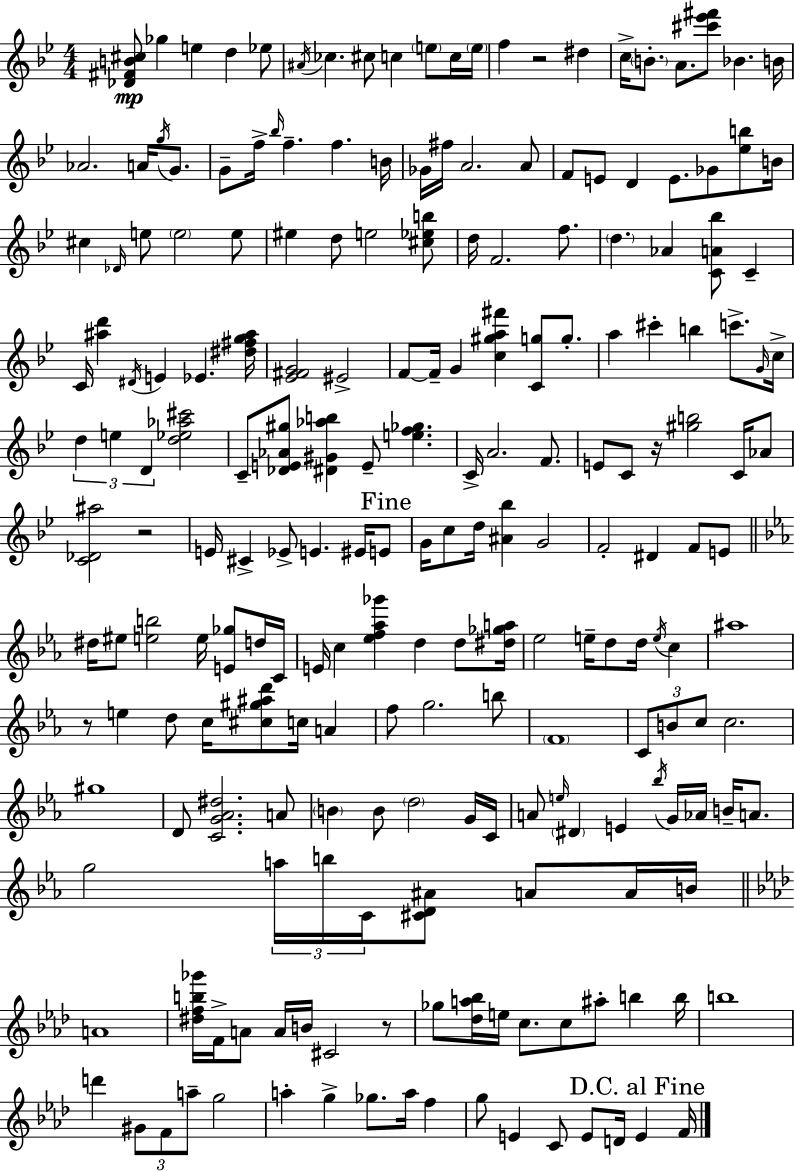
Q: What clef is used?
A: treble